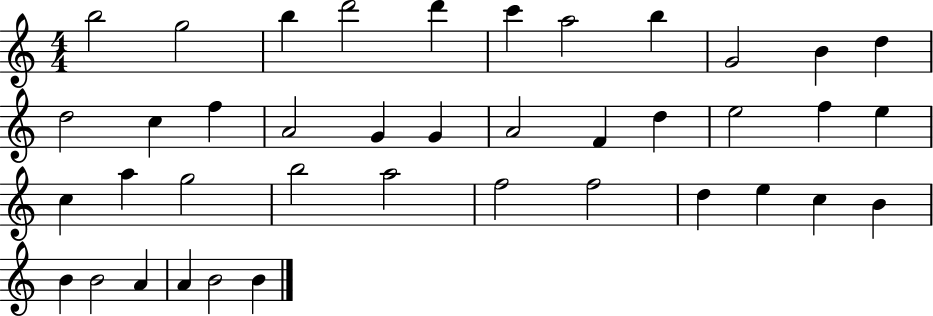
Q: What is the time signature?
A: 4/4